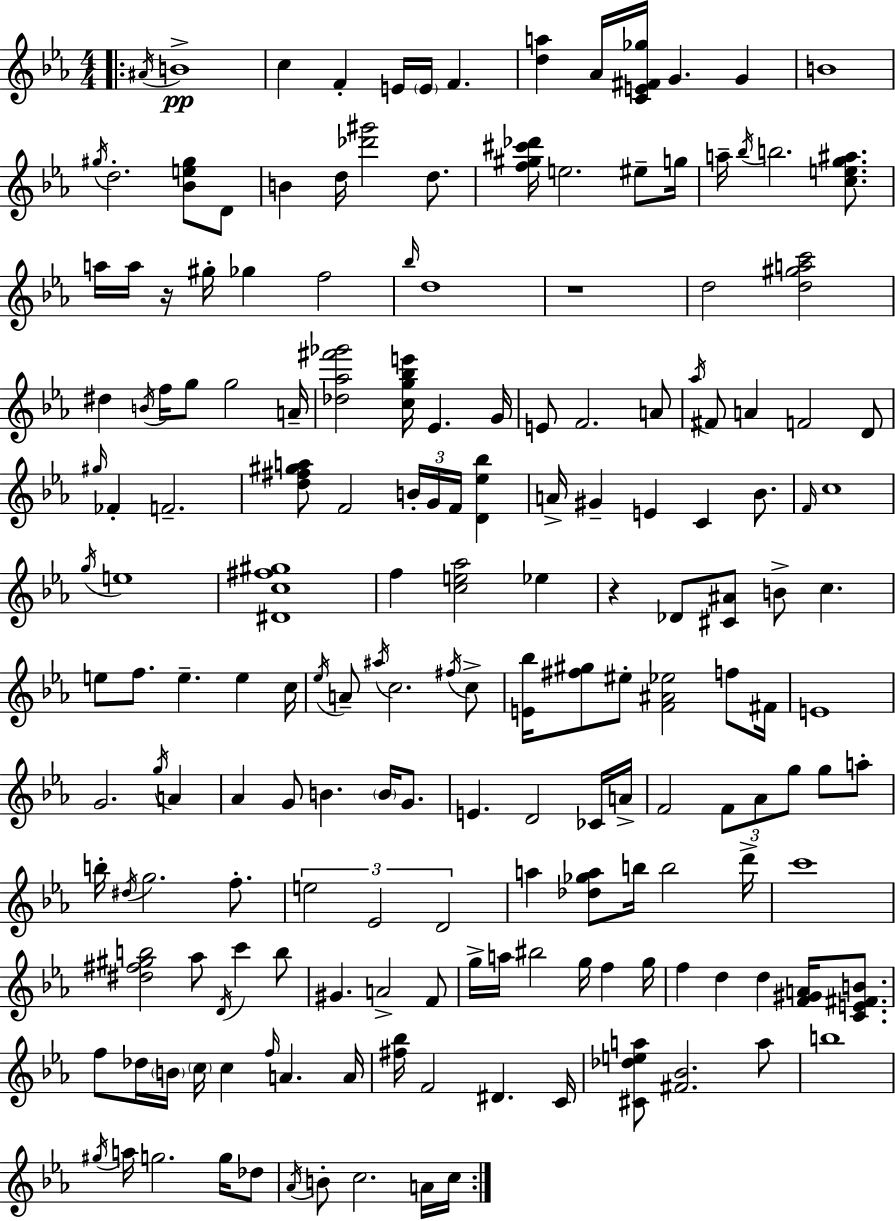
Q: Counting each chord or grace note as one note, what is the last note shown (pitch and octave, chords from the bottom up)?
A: C5